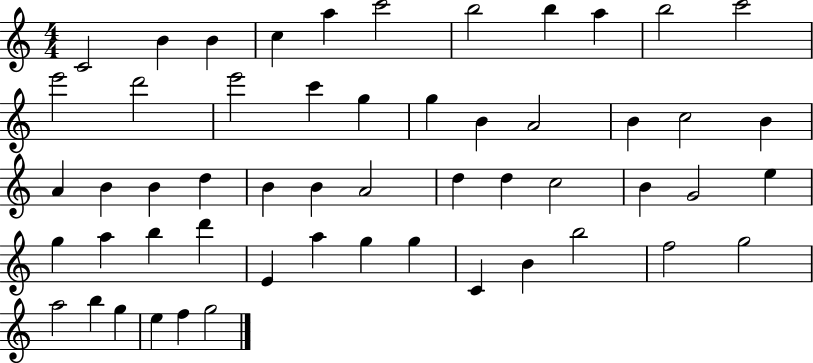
{
  \clef treble
  \numericTimeSignature
  \time 4/4
  \key c \major
  c'2 b'4 b'4 | c''4 a''4 c'''2 | b''2 b''4 a''4 | b''2 c'''2 | \break e'''2 d'''2 | e'''2 c'''4 g''4 | g''4 b'4 a'2 | b'4 c''2 b'4 | \break a'4 b'4 b'4 d''4 | b'4 b'4 a'2 | d''4 d''4 c''2 | b'4 g'2 e''4 | \break g''4 a''4 b''4 d'''4 | e'4 a''4 g''4 g''4 | c'4 b'4 b''2 | f''2 g''2 | \break a''2 b''4 g''4 | e''4 f''4 g''2 | \bar "|."
}